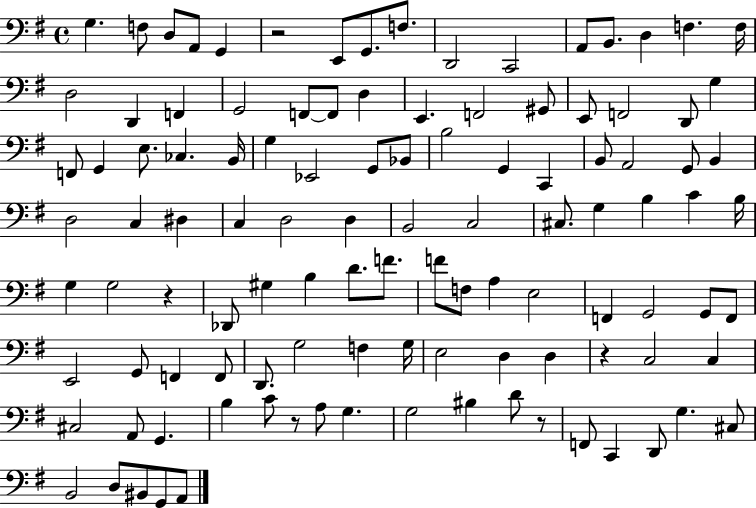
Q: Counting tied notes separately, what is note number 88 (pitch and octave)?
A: A2